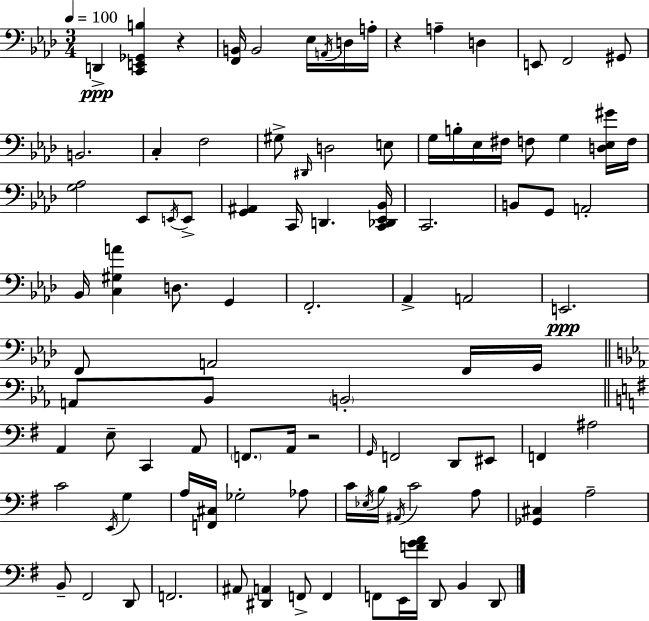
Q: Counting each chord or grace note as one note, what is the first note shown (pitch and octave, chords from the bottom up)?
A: D2